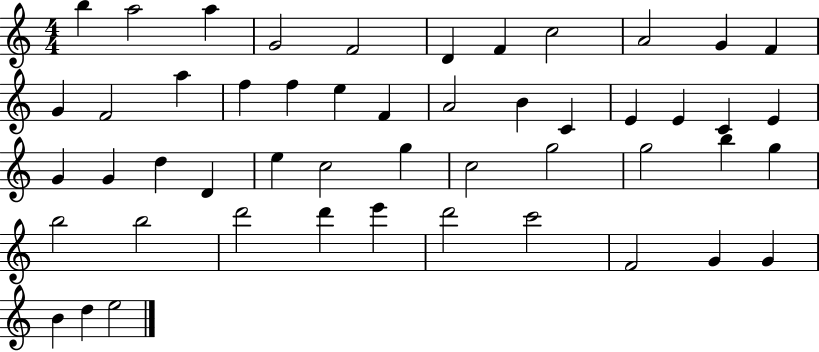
X:1
T:
M:4/4
L:1/8
K:C
b2 a4 a2 | G4 F4 | D2 F2 c4 | A4 G2 F2 |
G2 F4 a2 | f2 f2 e2 F2 | A4 B2 C2 | E2 E2 C2 E2 |
G2 G2 d2 D2 | e2 c4 g2 | c4 g4 | g4 b2 g2 |
b4 b4 | d'4 d'2 e'2 | d'4 c'4 | F4 G2 G2 |
B2 d2 e4 |]